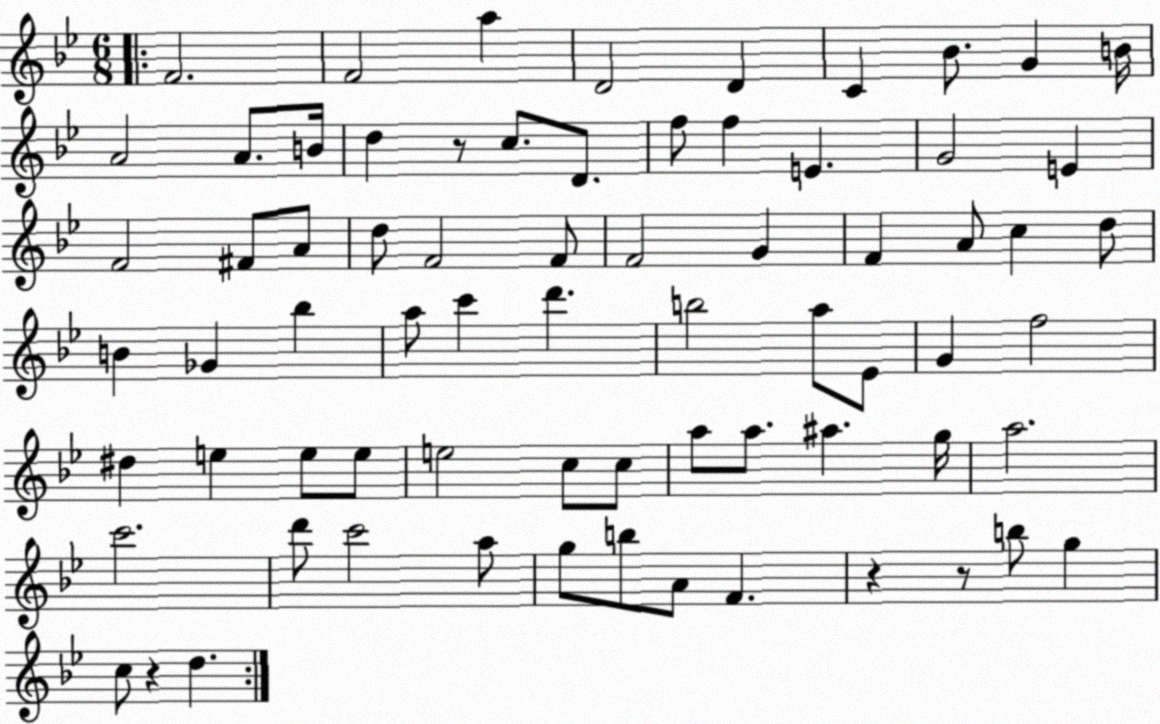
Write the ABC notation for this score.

X:1
T:
M:6/8
L:1/8
K:Bb
|: F6 | F4 a2 | D4 D2 | C2 B3/2 G2 =B/2 |
A4 A3/2 =B/2 | d2 z c3/2 D3/2 | f f2 =E3 | G4 =E2 |
F4 ^F A | d F4 F | F4 G2 | F2 A c2 d |
=B2 _G2 _b2 | a c'2 d'3 | =b4 a E | G2 f4 |
^d2 =e2 =e =e | =e4 c c | a a3/2 ^a3 g/2 | a6 |
c'6 | d' c'4 a | g =b A F3 | z2 z =b g2 |
c z2 d3 :|